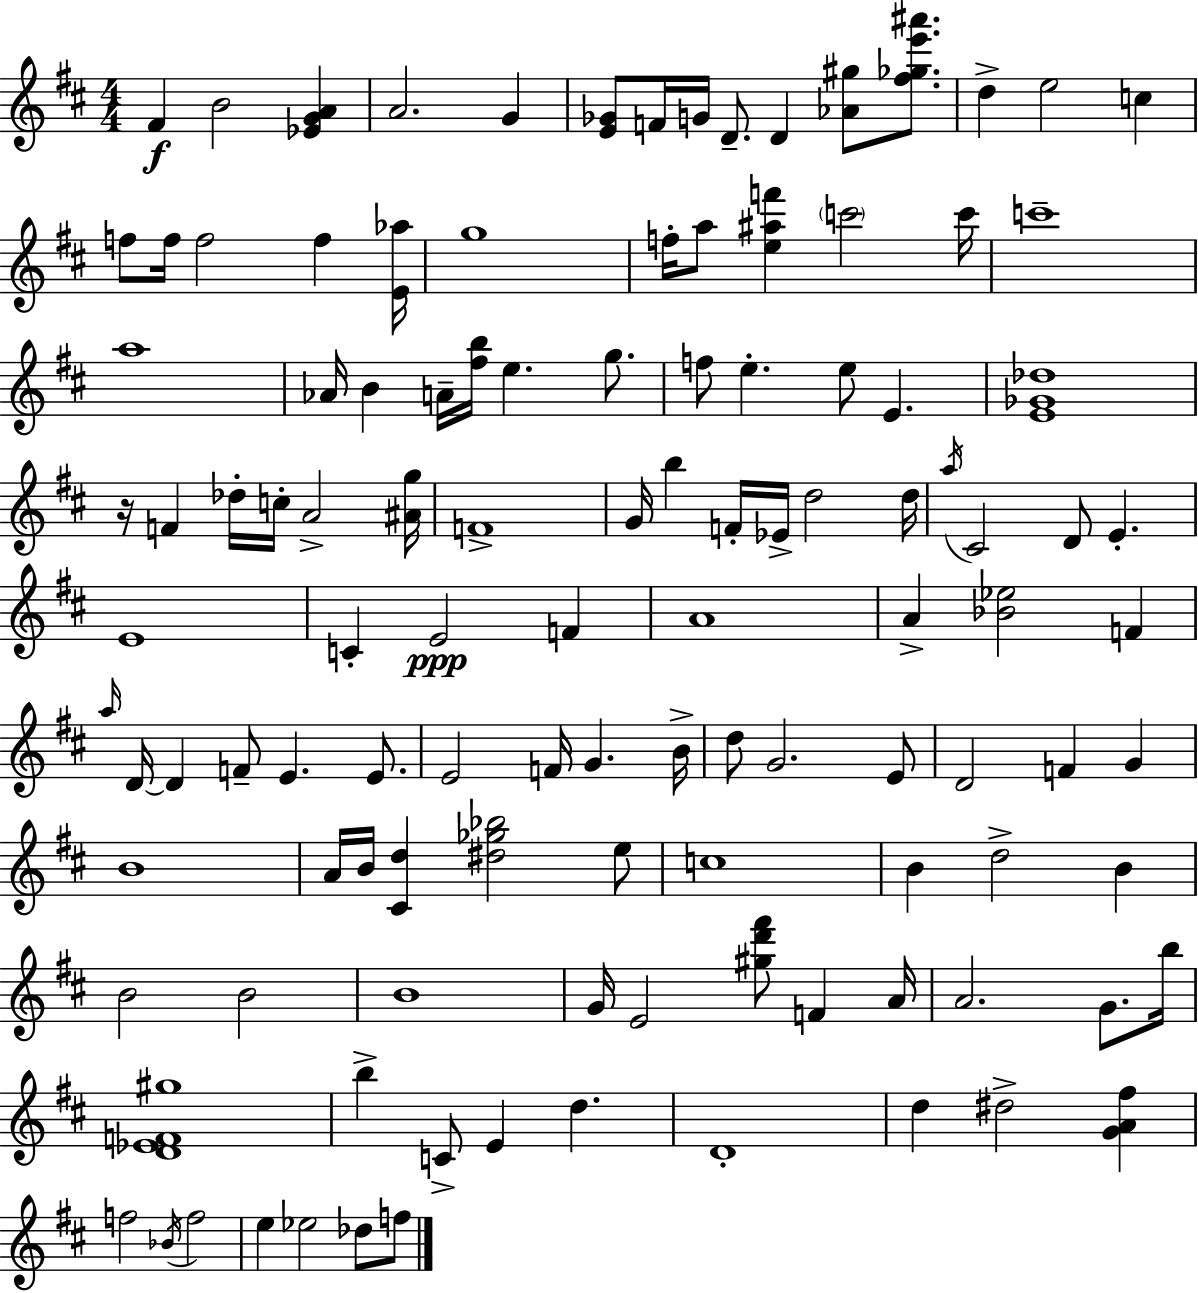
{
  \clef treble
  \numericTimeSignature
  \time 4/4
  \key d \major
  fis'4\f b'2 <ees' g' a'>4 | a'2. g'4 | <e' ges'>8 f'16 g'16 d'8.-- d'4 <aes' gis''>8 <fis'' ges'' e''' ais'''>8. | d''4-> e''2 c''4 | \break f''8 f''16 f''2 f''4 <e' aes''>16 | g''1 | f''16-. a''8 <e'' ais'' f'''>4 \parenthesize c'''2 c'''16 | c'''1-- | \break a''1 | aes'16 b'4 a'16-- <fis'' b''>16 e''4. g''8. | f''8 e''4.-. e''8 e'4. | <e' ges' des''>1 | \break r16 f'4 des''16-. c''16-. a'2-> <ais' g''>16 | f'1-> | g'16 b''4 f'16-. ees'16-> d''2 d''16 | \acciaccatura { a''16 } cis'2 d'8 e'4.-. | \break e'1 | c'4-. e'2\ppp f'4 | a'1 | a'4-> <bes' ees''>2 f'4 | \break \grace { a''16 } d'16~ d'4 f'8-- e'4. e'8. | e'2 f'16 g'4. b'16-> | d''8 g'2. e'8 | d'2 f'4 g'4 | \break b'1 | a'16 b'16 <cis' d''>4 <dis'' ges'' bes''>2 e''8 | c''1 | b'4 d''2-> b'4 | \break b'2 b'2 | b'1 | g'16 e'2 <gis'' d''' fis'''>8 f'4 a'16 | a'2. g'8. b''16 | \break <d' ees' f' gis''>1 | b''4-> c'8-> e'4 d''4. | d'1-. | d''4 dis''2-> <g' a' fis''>4 | \break f''2 \acciaccatura { bes'16 } f''2 | e''4 ees''2 des''8 f''8 | \bar "|."
}